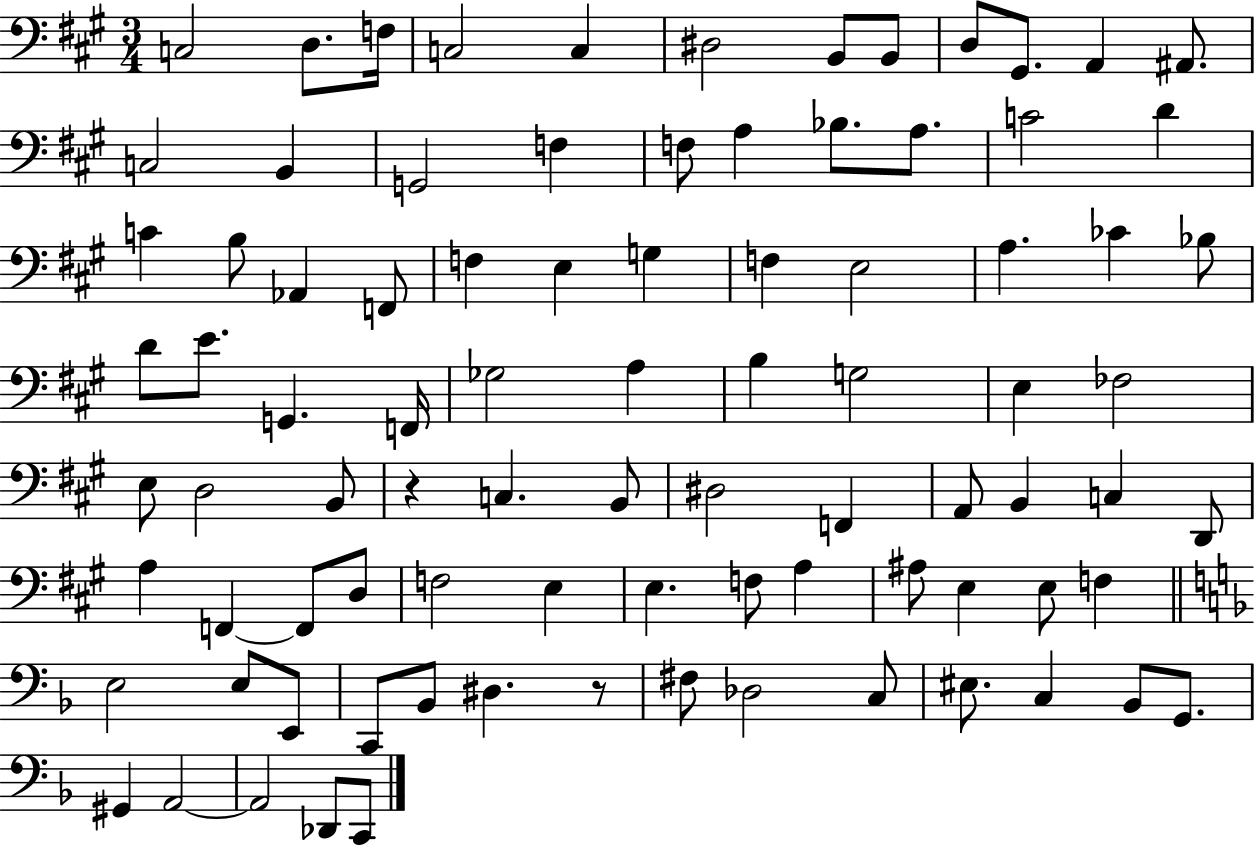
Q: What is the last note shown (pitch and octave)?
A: C2